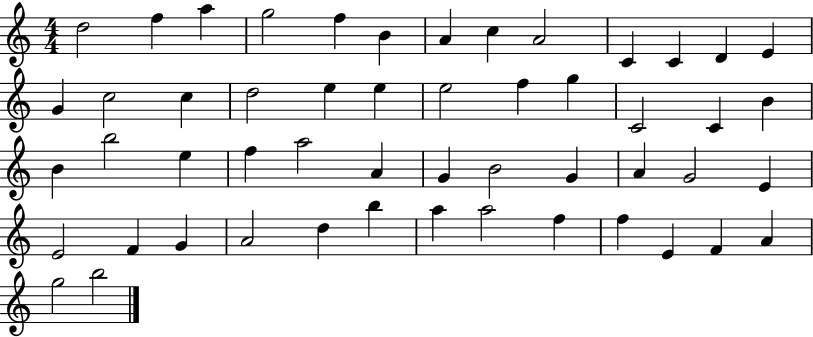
D5/h F5/q A5/q G5/h F5/q B4/q A4/q C5/q A4/h C4/q C4/q D4/q E4/q G4/q C5/h C5/q D5/h E5/q E5/q E5/h F5/q G5/q C4/h C4/q B4/q B4/q B5/h E5/q F5/q A5/h A4/q G4/q B4/h G4/q A4/q G4/h E4/q E4/h F4/q G4/q A4/h D5/q B5/q A5/q A5/h F5/q F5/q E4/q F4/q A4/q G5/h B5/h